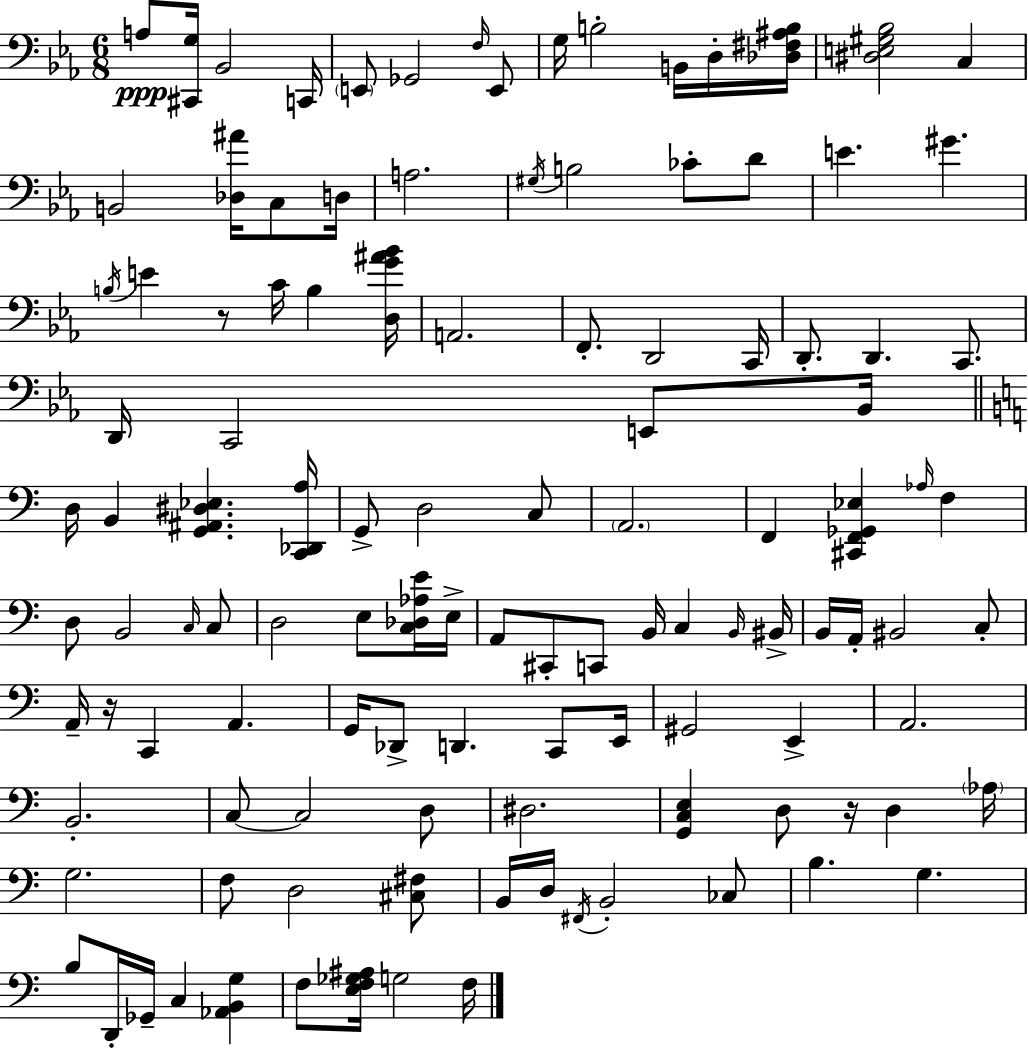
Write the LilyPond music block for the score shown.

{
  \clef bass
  \numericTimeSignature
  \time 6/8
  \key ees \major
  a8\ppp <cis, g>16 bes,2 c,16 | \parenthesize e,8 ges,2 \grace { f16 } e,8 | g16 b2-. b,16 d16-. <des fis ais b>16 | <dis e gis bes>2 c4 | \break b,2 <des ais'>16 c8 d16 | a2. | \acciaccatura { gis16 } b2 ces'8-. d'8 | e'4. gis'4. | \break \acciaccatura { b16 } e'4 r8 c'16 b4 <d g' ais' bes'>16 | a,2. | f,8.-. d,2 c,16 | d,8.-. d,4. c,8. | \break d,16 c,2 e,8 bes,16 | \bar "||" \break \key c \major d16 b,4 <g, ais, dis ees>4. <c, des, a>16 | g,8-> d2 c8 | \parenthesize a,2. | f,4 <cis, f, ges, ees>4 \grace { aes16 } f4 | \break d8 b,2 \grace { c16 } c8 | d2 e8 <c des aes e'>16 e16-> | a,8 cis,8-. c,8 b,16 c4 \grace { b,16 } bis,16-> | b,16 a,16-. bis,2 c8-. | \break a,16-- r16 c,4 a,4. | g,16 des,8-> d,4. c,8 e,16 | gis,2 e,4-> | a,2. | \break b,2.-. | c8~ c2 d8 | dis2. | <g, c e>4 d8 r16 d4 \parenthesize aes16 | \break g2. | f8 d2 <cis fis>8 | b,16 d16 \acciaccatura { fis,16 } b,2-. ces8 | b4. g4. | \break b8 d,16-. ges,16-- c4 <aes, b, g>4 | f8 <e f ges ais>16 g2 f16 | \bar "|."
}